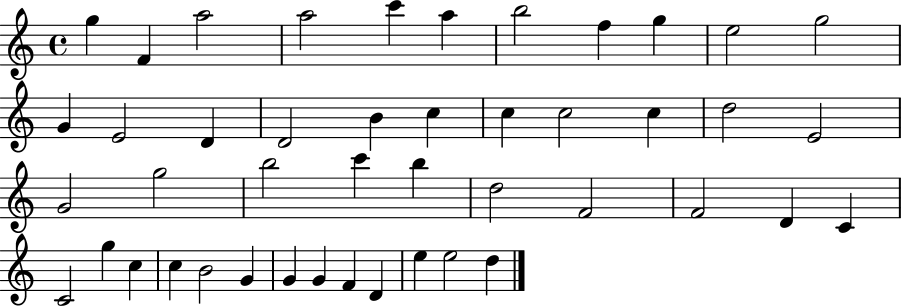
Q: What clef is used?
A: treble